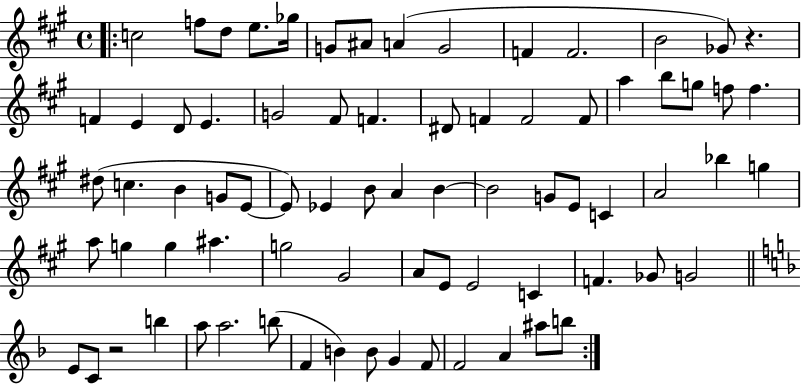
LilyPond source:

{
  \clef treble
  \time 4/4
  \defaultTimeSignature
  \key a \major
  \repeat volta 2 { \bar ".|:" c''2 f''8 d''8 e''8. ges''16 | g'8 ais'8 a'4( g'2 | f'4 f'2. | b'2 ges'8) r4. | \break f'4 e'4 d'8 e'4. | g'2 fis'8 f'4. | dis'8 f'4 f'2 f'8 | a''4 b''8 g''8 f''8 f''4. | \break dis''8( c''4. b'4 g'8 e'8~ | e'8) ees'4 b'8 a'4 b'4~ | b'2 g'8 e'8 c'4 | a'2 bes''4 g''4 | \break a''8 g''4 g''4 ais''4. | g''2 gis'2 | a'8 e'8 e'2 c'4 | f'4. ges'8 g'2 | \break \bar "||" \break \key f \major e'8 c'8 r2 b''4 | a''8 a''2. b''8( | f'4 b'4) b'8 g'4 f'8 | f'2 a'4 ais''8 b''8 | \break }
}